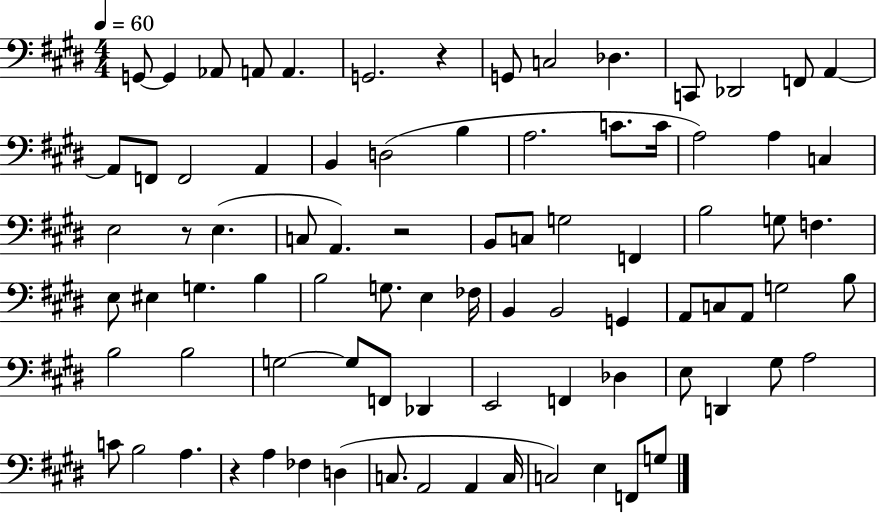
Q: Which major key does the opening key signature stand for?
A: E major